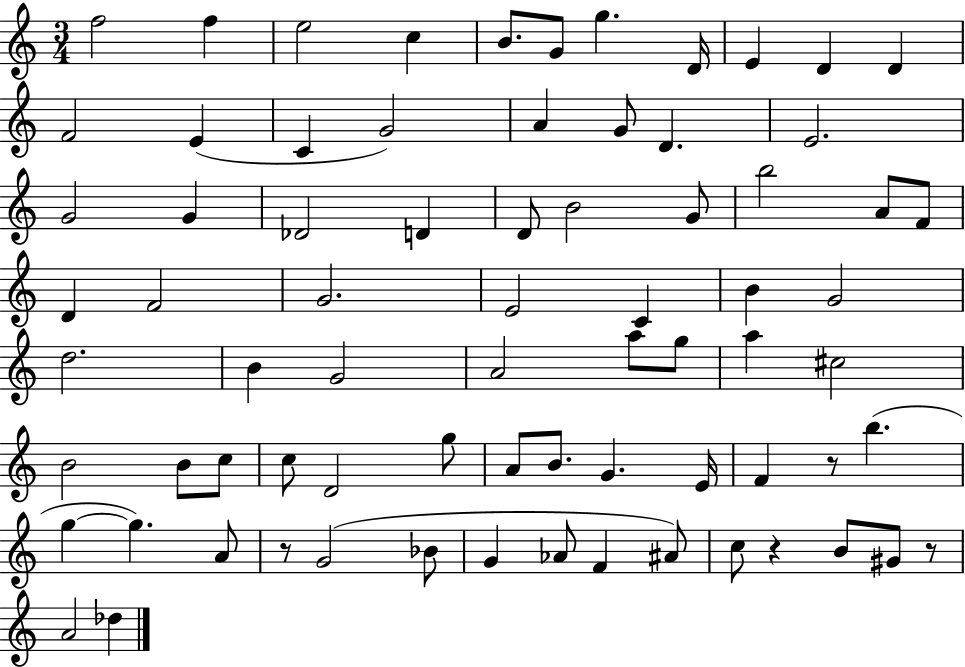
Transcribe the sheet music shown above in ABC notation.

X:1
T:
M:3/4
L:1/8
K:C
f4 f2 | e4 c2 | B3/2 G g3 D/2 | E2 D2 D2 |
F4 (E2 | C2 G4) | A2 G D3 | E6 |
G4 G2 | _D4 =D2 | D B4 G | b4 A F |
D2 F4 | G6 | E4 C2 | B2 G4 |
d6 | B2 G4 | A4 a g | a2 ^c4 |
B4 B c | c D4 g | A B3/2 G3 E/2 | F2 z (b3 |
g2- g3) A | z (G4 _B | G2 _A F2 ^A) | c z2 B ^G z |
A4 _d2 |]